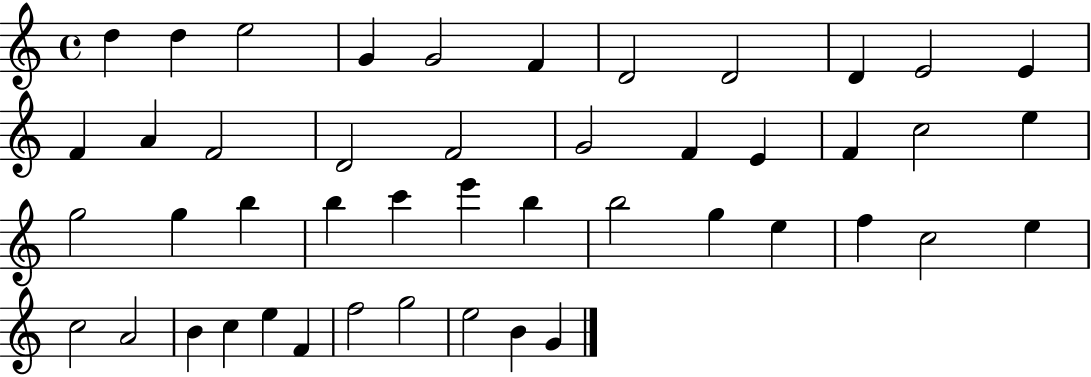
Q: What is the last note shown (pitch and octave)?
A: G4